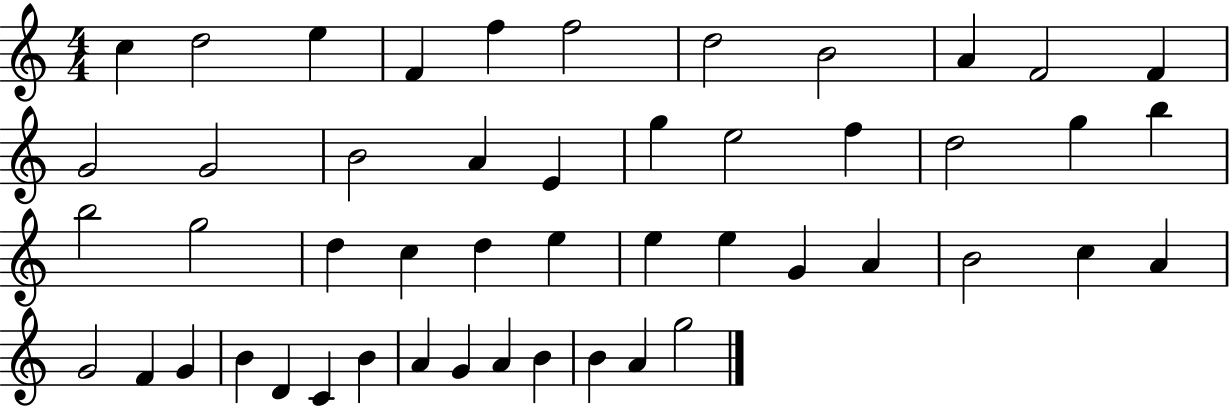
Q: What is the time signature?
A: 4/4